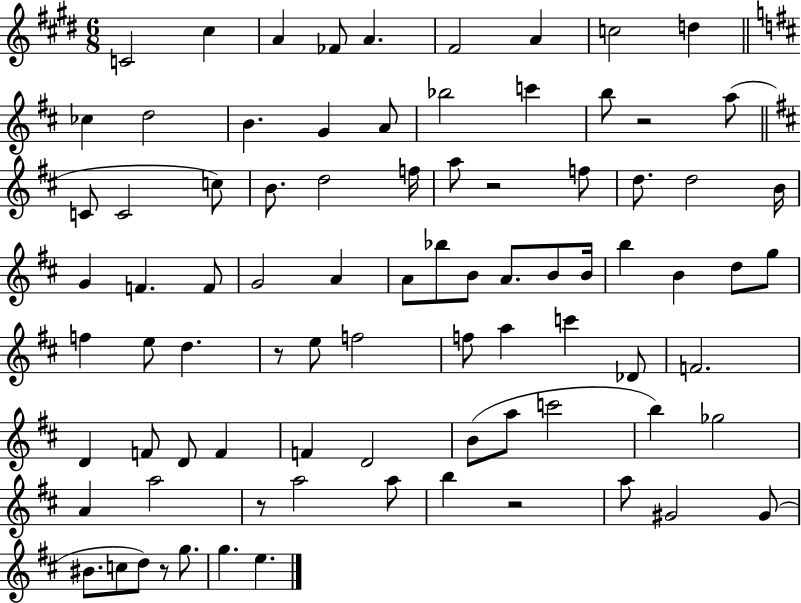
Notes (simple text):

C4/h C#5/q A4/q Fb4/e A4/q. F#4/h A4/q C5/h D5/q Cb5/q D5/h B4/q. G4/q A4/e Bb5/h C6/q B5/e R/h A5/e C4/e C4/h C5/e B4/e. D5/h F5/s A5/e R/h F5/e D5/e. D5/h B4/s G4/q F4/q. F4/e G4/h A4/q A4/e Bb5/e B4/e A4/e. B4/e B4/s B5/q B4/q D5/e G5/e F5/q E5/e D5/q. R/e E5/e F5/h F5/e A5/q C6/q Db4/e F4/h. D4/q F4/e D4/e F4/q F4/q D4/h B4/e A5/e C6/h B5/q Gb5/h A4/q A5/h R/e A5/h A5/e B5/q R/h A5/e G#4/h G#4/e B#4/e. C5/e D5/e R/e G5/e. G5/q. E5/q.